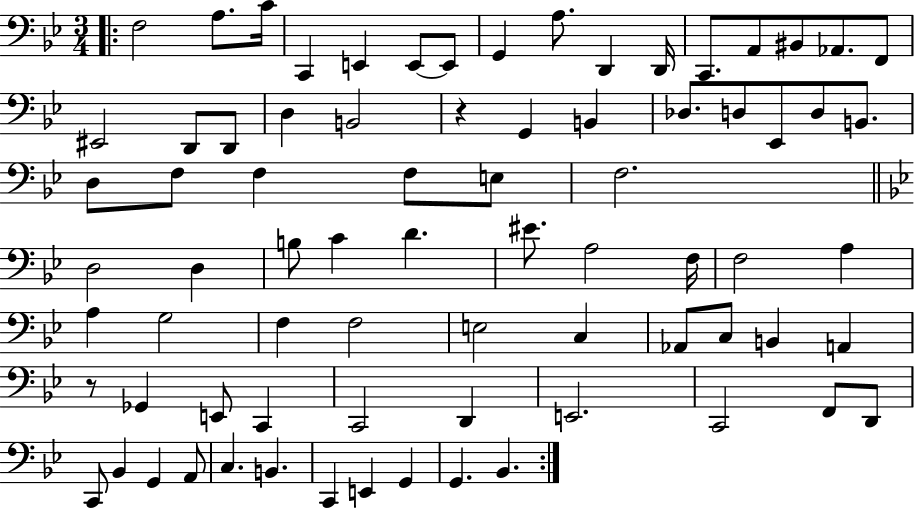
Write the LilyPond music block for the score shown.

{
  \clef bass
  \numericTimeSignature
  \time 3/4
  \key bes \major
  \repeat volta 2 { \bar ".|:" f2 a8. c'16 | c,4 e,4 e,8~ e,8 | g,4 a8. d,4 d,16 | c,8. a,8 bis,8 aes,8. f,8 | \break eis,2 d,8 d,8 | d4 b,2 | r4 g,4 b,4 | des8. d8 ees,8 d8 b,8. | \break d8 f8 f4 f8 e8 | f2. | \bar "||" \break \key g \minor d2 d4 | b8 c'4 d'4. | eis'8. a2 f16 | f2 a4 | \break a4 g2 | f4 f2 | e2 c4 | aes,8 c8 b,4 a,4 | \break r8 ges,4 e,8 c,4 | c,2 d,4 | e,2. | c,2 f,8 d,8 | \break c,8 bes,4 g,4 a,8 | c4. b,4. | c,4 e,4 g,4 | g,4. bes,4. | \break }
}